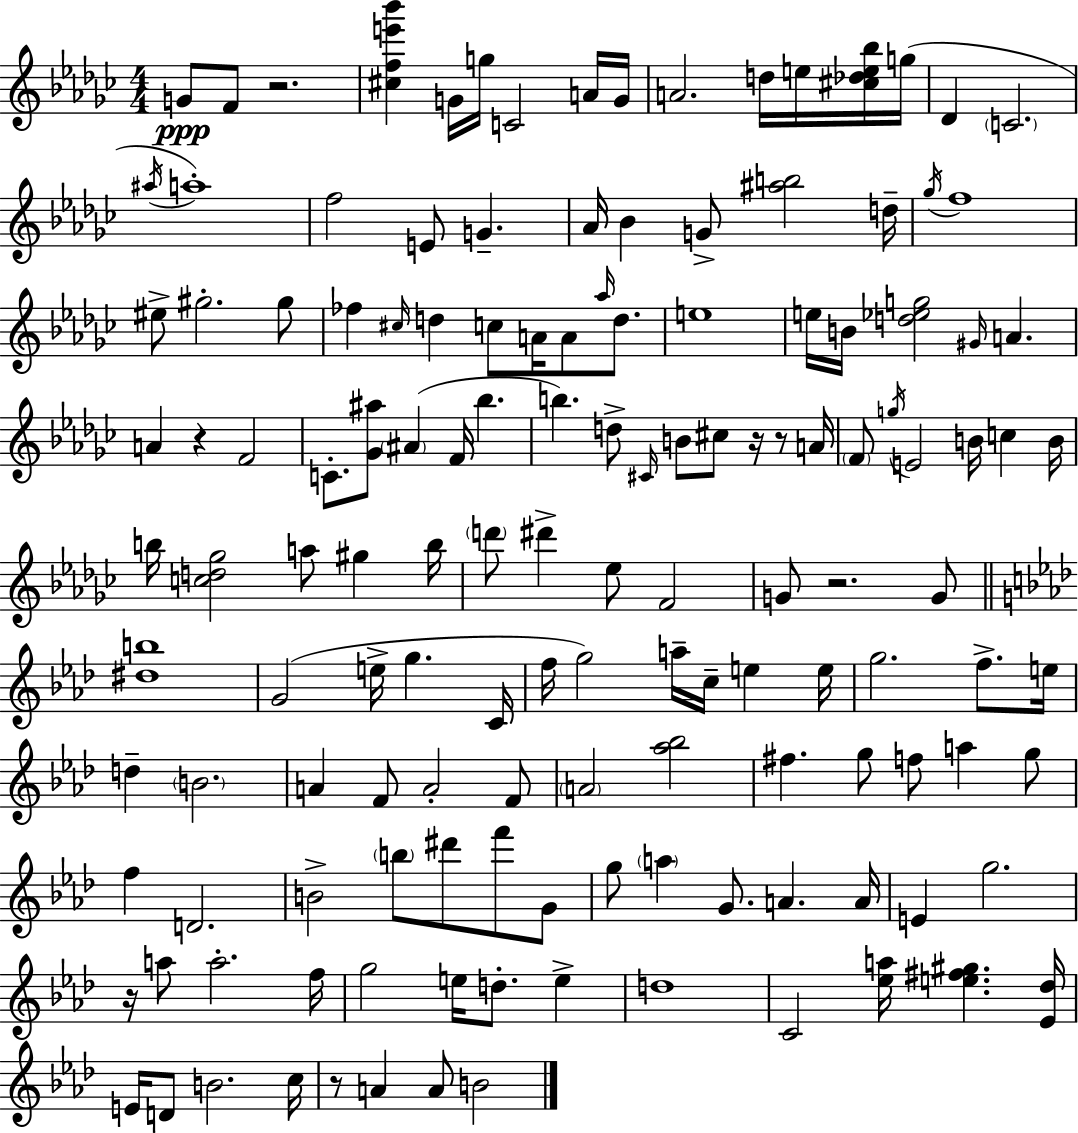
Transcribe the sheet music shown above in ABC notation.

X:1
T:
M:4/4
L:1/8
K:Ebm
!ppp!=G F z6 | [^cf=e'b']2 =G/2 =g/2 =C4 =A/2 =G/2 | =A6 =d/2 =e/2 [^c_d=eb]/2 (=g/2 | D2 =C6 |
{/^a/2} .=a8) | f4 =E !tenuto!=G3 | A/2 B2 !accent!=G [^a=b]4 !tenuto!=d/2 | {/g/2} f8 |
!accent!^e .^g6 ^g | _f2 {^c/2} =d2 =c =A/2 =A {_a/2} =d3/2 | =e8 | =e/2 =B/2 [=d_e=g]4 {^G/2} =A3 |
=A2 z2 F4 | .=C3/2 [G^a] (^A2 F/2 b3 | =b3) !accent!=d {^C/2} =B ^c z/2 z =A/2 | F {/=g/2} =E4 =B/2 =c2 =B/2 |
=b/2 [=c=dg]4 =a ^g2 =b/2 | =d' !accent!^d'2 e F4 | =G z6 =G ||
K:Fm
[^d=b]8 | (G4 !accent!=e/2 g3 C/2 | f/2 g4) !tenuto!=a/2 !tenuto!c/2 =e2 =e/2 | g6 !accent!f3/2 =e/2 |
!tenuto!=d2 =B6 | =A2 F .=A4 F | =A4 [_ab]4 | ^f3 g =f =a2 g |
f2 =D6 | !accent!=B4 =b ^d' f' G | g =a2 G3/2 =A3 =A/2 | =E2 g6 |
z/2 =a .=a6 f/2 | g4 =e/2 .=d3/2 !accent!=e2 | =d8 | C4 [e=a]/2 [=e^f^g]3 [_Ed]/2 |
=E/2 =D =B6 c/2 | z =A2 =A =B4 |]